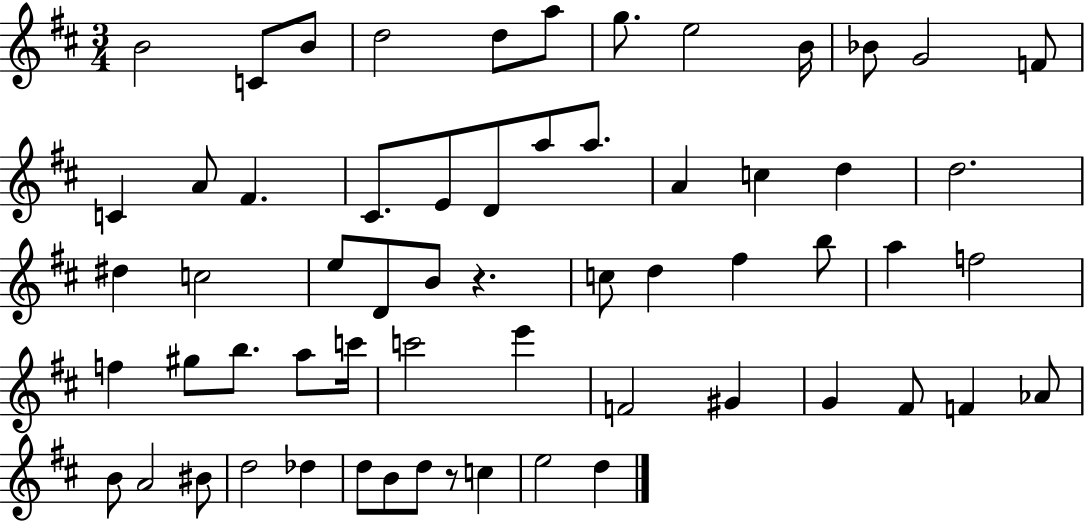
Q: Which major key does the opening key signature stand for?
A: D major